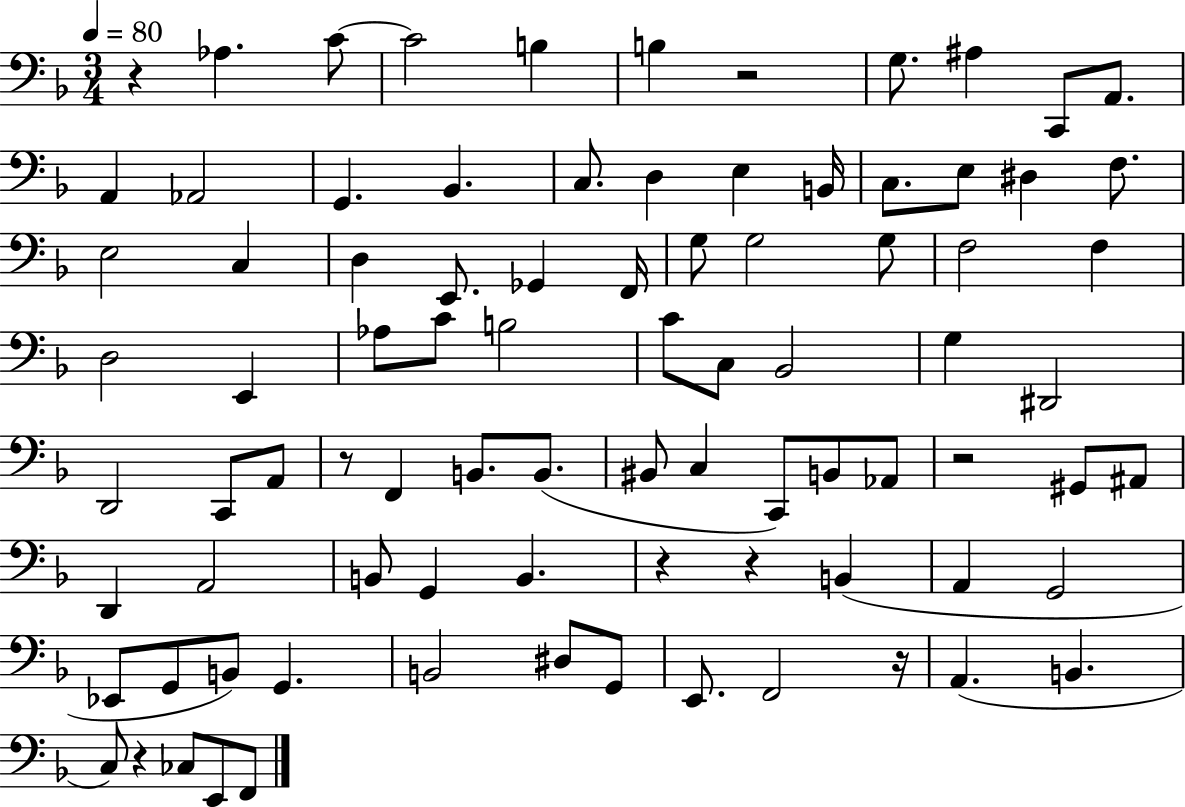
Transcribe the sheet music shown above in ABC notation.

X:1
T:
M:3/4
L:1/8
Q:1/4=80
K:F clef=bass
z2 _A,3 C- | C4 =B,2 | =B,2 z4 | G,3/2 ^A,2 C,, =A,,3/2 |
A,,2 _A,,4 | G,,3 B,,3 | C,3/2 D,2 E,2 =B,,/2 | C,3/2 E, ^D,2 F,3/2 |
E,4 C,2 | D,2 E,,3/2 _G,,2 F,,/2 | G, G,4 G, | F,4 F,2 |
D,4 E,,2 | _A, C =B,4 | C C, B,,4 | G,2 ^D,,4 |
D,,4 C,, A,, | z F,,2 =B,,3/2 (=B,,3/2 | ^B,, C,2 C,,) =B,, _A,, | z4 ^G,, ^A,, |
D,,2 A,,4 | =B,, G,,2 =B,,3 | z2 z2 (=B,,2 | A,,2 G,,4 |
_E,, G,, =B,,) G,,3 | =B,,4 ^D, G,, | E,,3/2 F,,4 z/2 | (A,,3 =B,,3 |
C,) z2 _C, E,, F,, |]